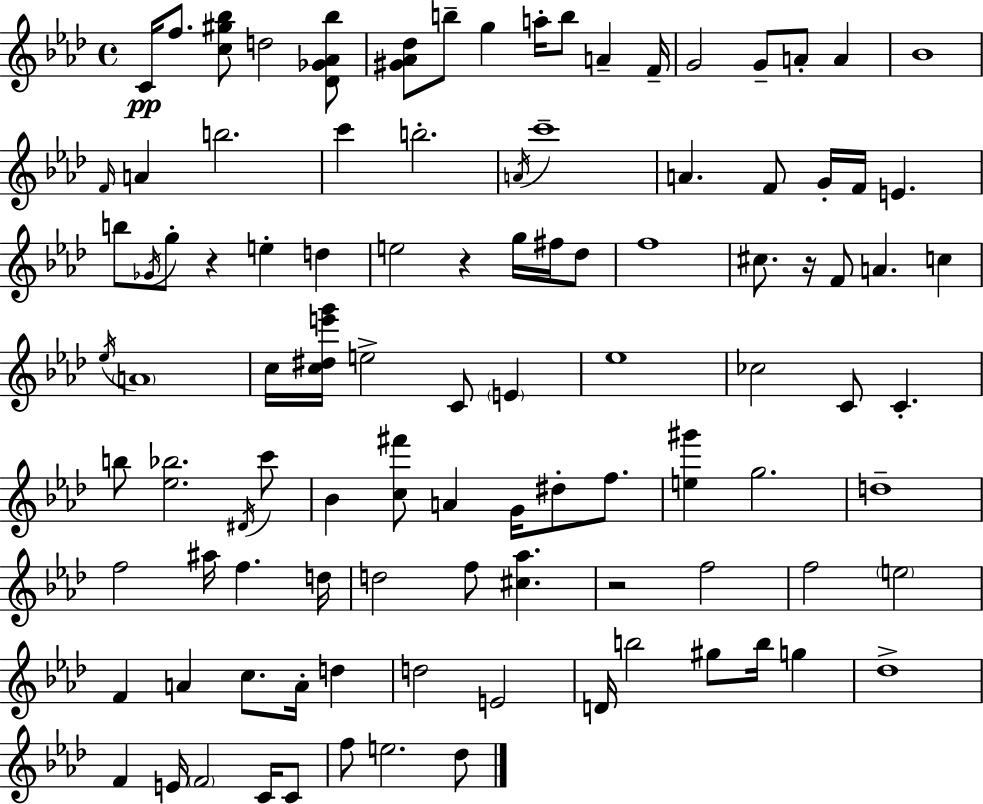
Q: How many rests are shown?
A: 4